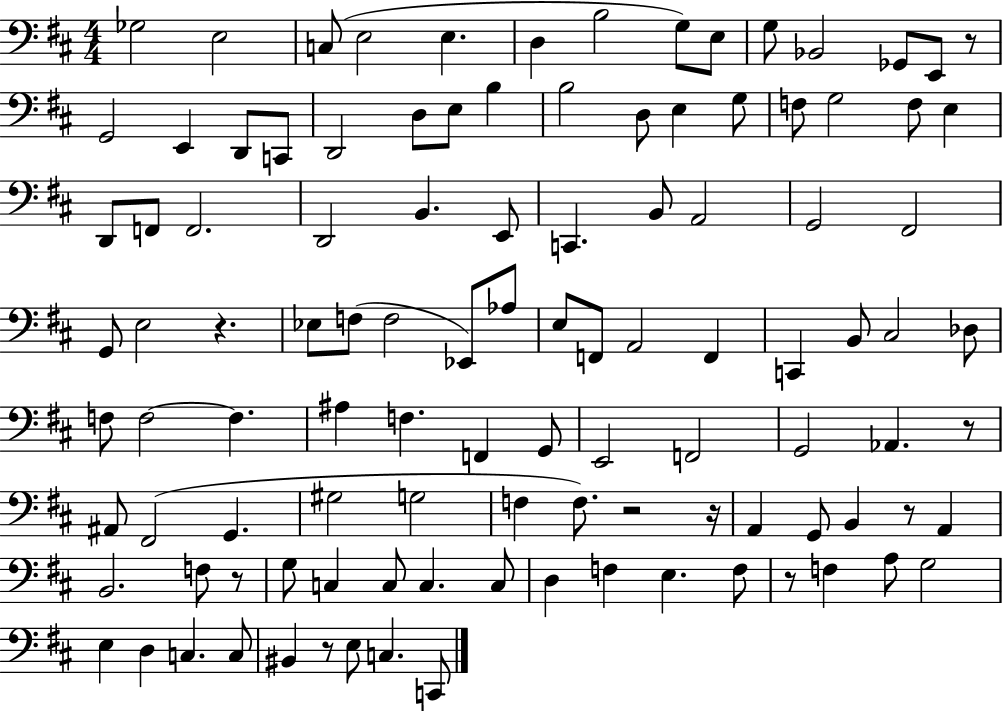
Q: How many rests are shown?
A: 9